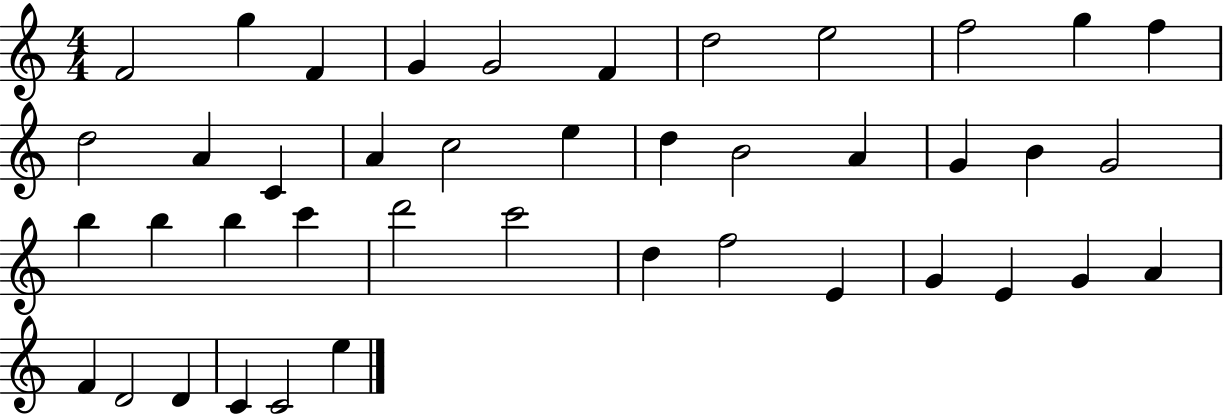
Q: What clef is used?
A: treble